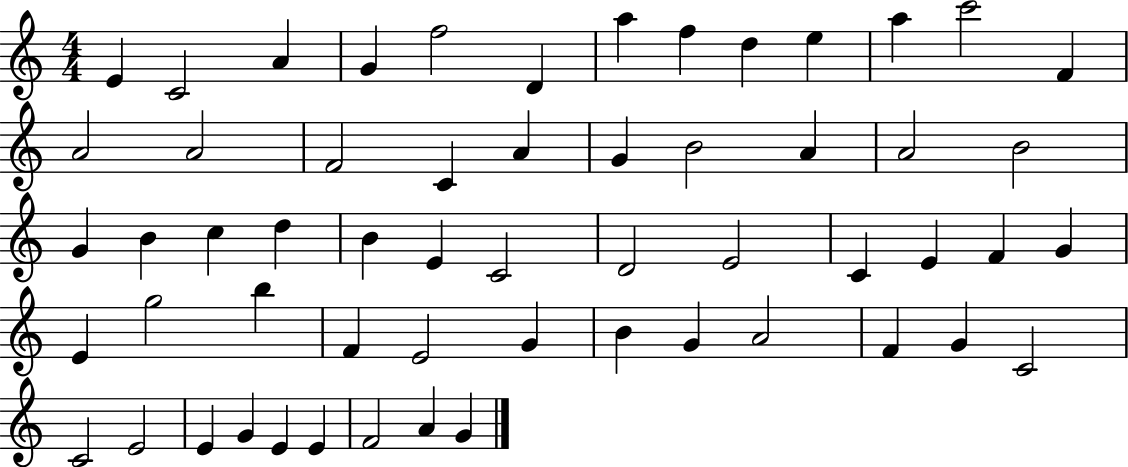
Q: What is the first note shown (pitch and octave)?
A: E4